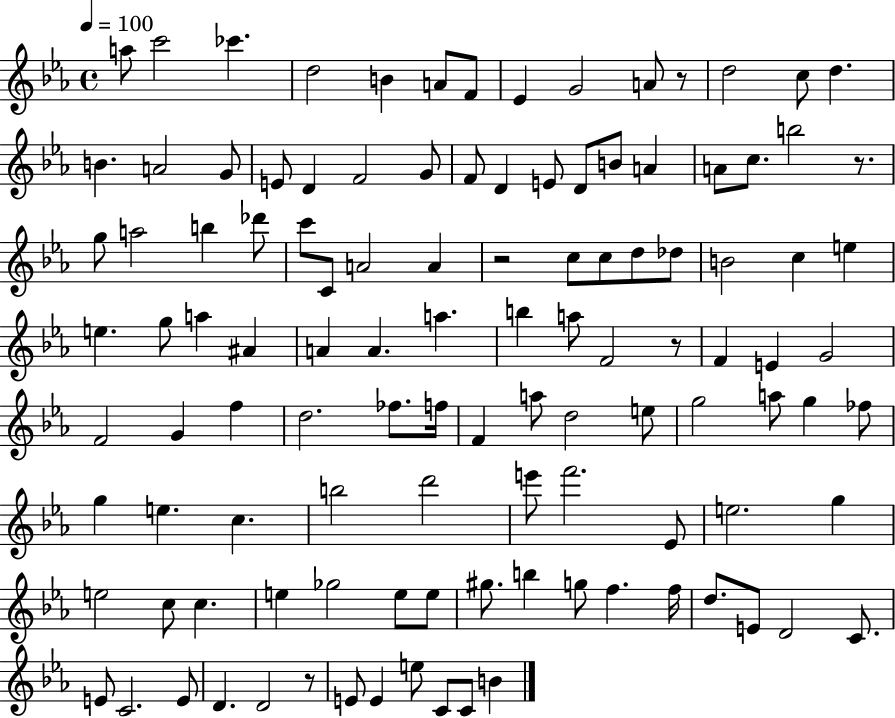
{
  \clef treble
  \time 4/4
  \defaultTimeSignature
  \key ees \major
  \tempo 4 = 100
  a''8 c'''2 ces'''4. | d''2 b'4 a'8 f'8 | ees'4 g'2 a'8 r8 | d''2 c''8 d''4. | \break b'4. a'2 g'8 | e'8 d'4 f'2 g'8 | f'8 d'4 e'8 d'8 b'8 a'4 | a'8 c''8. b''2 r8. | \break g''8 a''2 b''4 des'''8 | c'''8 c'8 a'2 a'4 | r2 c''8 c''8 d''8 des''8 | b'2 c''4 e''4 | \break e''4. g''8 a''4 ais'4 | a'4 a'4. a''4. | b''4 a''8 f'2 r8 | f'4 e'4 g'2 | \break f'2 g'4 f''4 | d''2. fes''8. f''16 | f'4 a''8 d''2 e''8 | g''2 a''8 g''4 fes''8 | \break g''4 e''4. c''4. | b''2 d'''2 | e'''8 f'''2. ees'8 | e''2. g''4 | \break e''2 c''8 c''4. | e''4 ges''2 e''8 e''8 | gis''8. b''4 g''8 f''4. f''16 | d''8. e'8 d'2 c'8. | \break e'8 c'2. e'8 | d'4. d'2 r8 | e'8 e'4 e''8 c'8 c'8 b'4 | \bar "|."
}